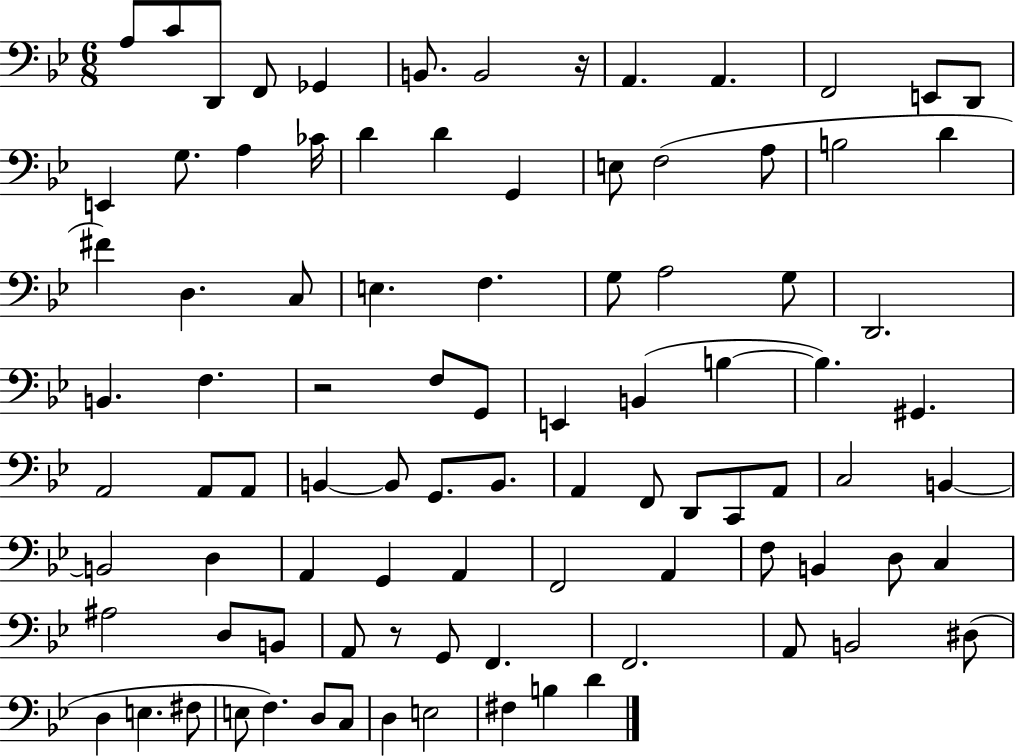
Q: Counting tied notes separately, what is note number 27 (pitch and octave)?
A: C3